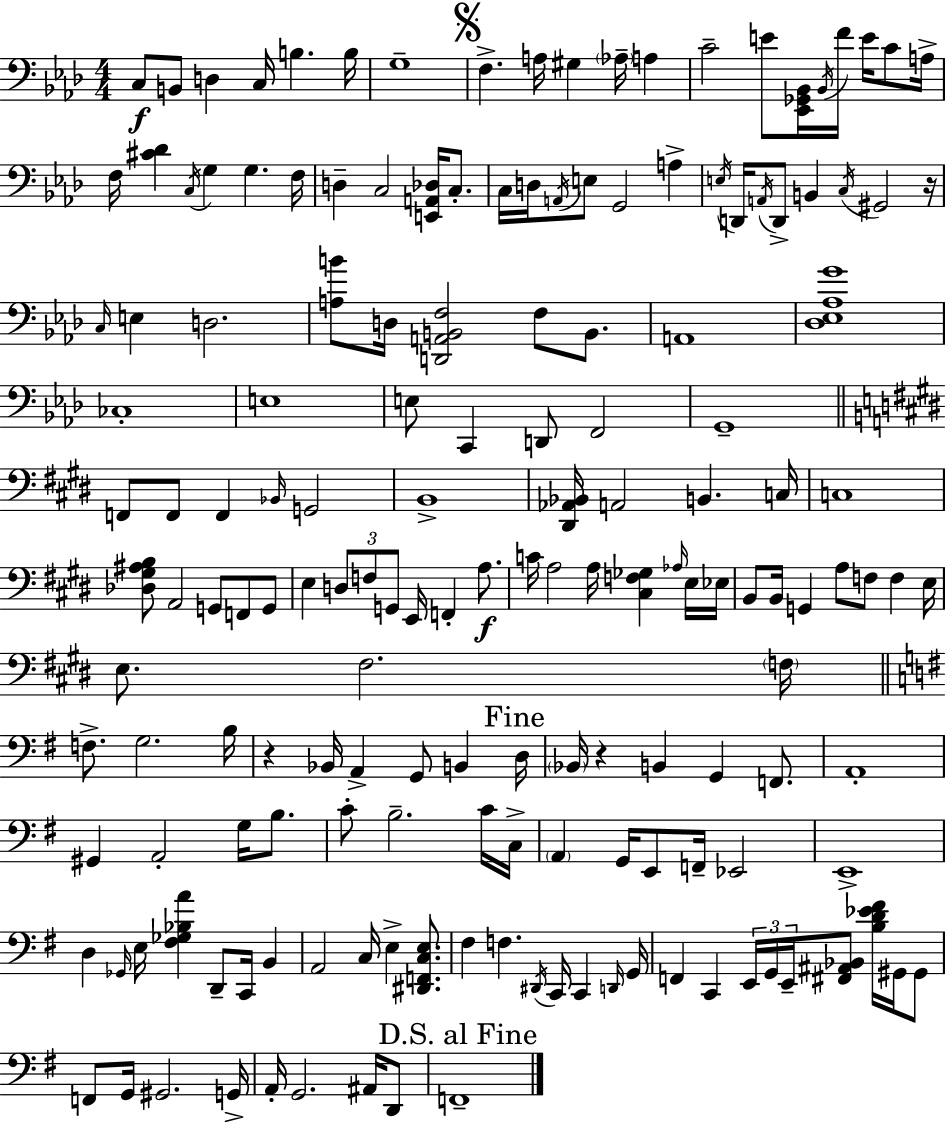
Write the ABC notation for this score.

X:1
T:
M:4/4
L:1/8
K:Fm clef=bass
!f!C, =B,, =D,2 C,/2 =B,3 =B,/2 | !tenuto!G,8 !segno!| !accent!F,3 =A,/2 ^G,2 !tenuto!_A,/2 =A,2 | !tenuto!C4 =E [_E,,_G,,B,,]/2 {/B,,/2} F/2 =E/2 C !accent!=A,/2 |
F,/2 [^CD]2 {/=C,/2} G,2 G,3 F,/2 | !tenuto!=D,2 C,4 [=E,,=A,,_D,]/2 .C,3/2 | C,/2 =D,/2 {/=A,,/2} =E, G,,4 !accent!=A,2 | {/=E,/2} =D,,/2 {/=A,,/2} !accent!=D,, =B,,2 {/C,/2} ^G,,4 z/2 |
{C,/2} =E,2 =D,6 | [=A,=B] =D,/2 [=D,,=A,,=B,,F,]4 F, =B,,3/2 | =A,,8 | [D,E,A,G]8 |
._C,8 | =E,8 | =E, C,,2 =D,, F,,4 | !tenuto!G,,8 ||
K:E clef=bass
=F,, =F,, =F,,2 {_B,,/2} =G,,4 | !accent!B,,8 | [D,,_A,,_B,,]/2 =A,,4 =B,,3 =C,/2 | =C,8 |
[_D,G,^A,B,] =A,,4 =G,, =F,, =G,, | E,2 (3=D, =F, =G,, E,,/2 .=F,,2 !f!A,3/2 | =C/2 A,4 A,/2 [^C,=F,_G,]2 {_A,/2} E,/2 _E,/2 | B,, B,,/2 =G,,2 A, =F, =F,2 E,/2 |
E,3/2 F,6 =F,/2 ||
K:G clef=bass
!accent!=F,3/2 G,6 B,/2 | z2 _B,,/2 !accent!A,,2 G,, =B,,2 D,/2 "^Fine"| _B,,/2 z2 =B,,2 G,,2 =F,,3/2 | .A,,8 |
^G,,2 .A,,4 =G,/2 B,3/2 | .C !tenuto!B,6 C/2 !accent!C,/2 | A,,2 G,,/2 E,, !tenuto!=F,,/2 _E,,4 | !accent!E,,8 |
D,2 {_G,,/2} E,/2 [F,_G,_B,A]2 !tenuto!D,, C,,/2 =B,,2 | A,,4 C,/2 !accent!E,2 [^D,,=F,,C,E,]3/2 | F,2 =F,3 {/^D,,/2} C,,/2 C,,2 {=D,,/2} G,,/2 | =F,,2 C,,2 (3E,,/2 G,,/2 !tenuto!E,,/2 [^F,,^A,,_B,,] [=B,D_E^F]/2 ^G,,/2 ^G,, |
=F,, G,,/2 ^G,,6 !accent!=G,,/2 | .A,,/2 G,,6 ^A,,/2 D,, | !tenuto!=F,,8 "^D.S. al Fine"|]